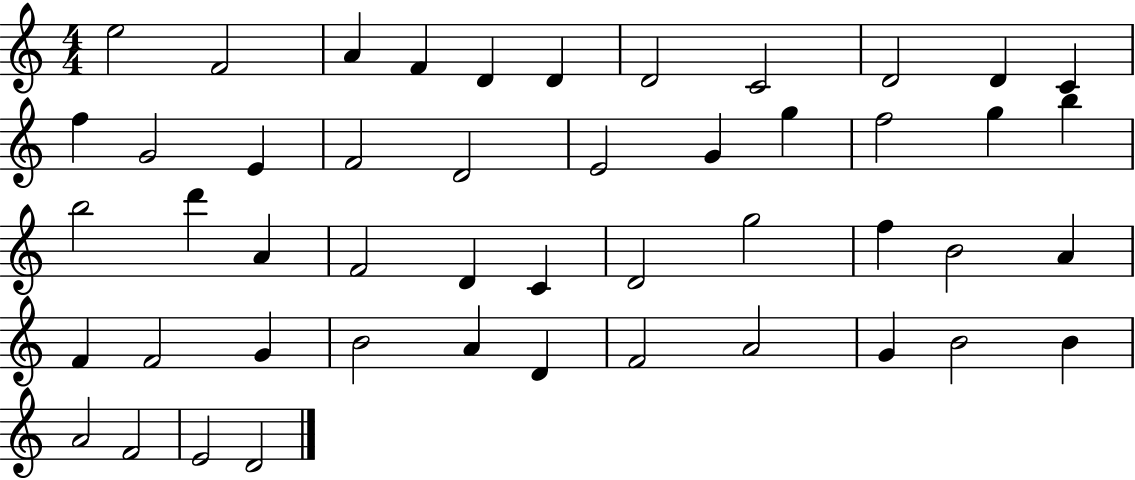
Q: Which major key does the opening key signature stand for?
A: C major